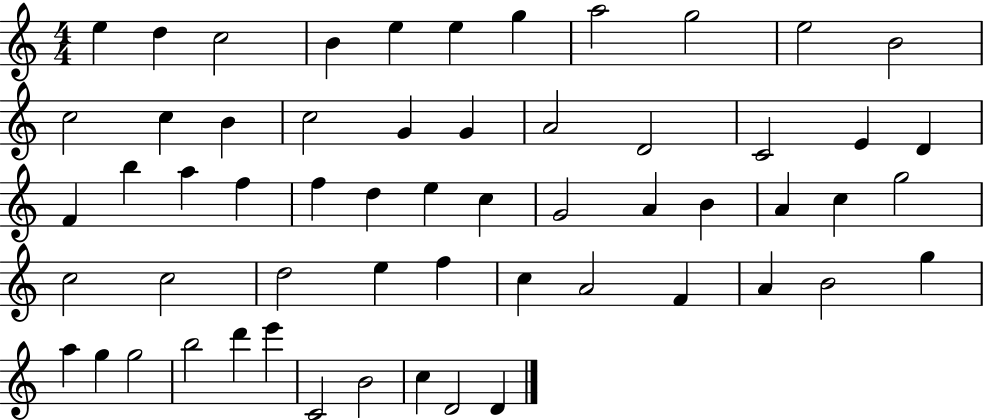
{
  \clef treble
  \numericTimeSignature
  \time 4/4
  \key c \major
  e''4 d''4 c''2 | b'4 e''4 e''4 g''4 | a''2 g''2 | e''2 b'2 | \break c''2 c''4 b'4 | c''2 g'4 g'4 | a'2 d'2 | c'2 e'4 d'4 | \break f'4 b''4 a''4 f''4 | f''4 d''4 e''4 c''4 | g'2 a'4 b'4 | a'4 c''4 g''2 | \break c''2 c''2 | d''2 e''4 f''4 | c''4 a'2 f'4 | a'4 b'2 g''4 | \break a''4 g''4 g''2 | b''2 d'''4 e'''4 | c'2 b'2 | c''4 d'2 d'4 | \break \bar "|."
}